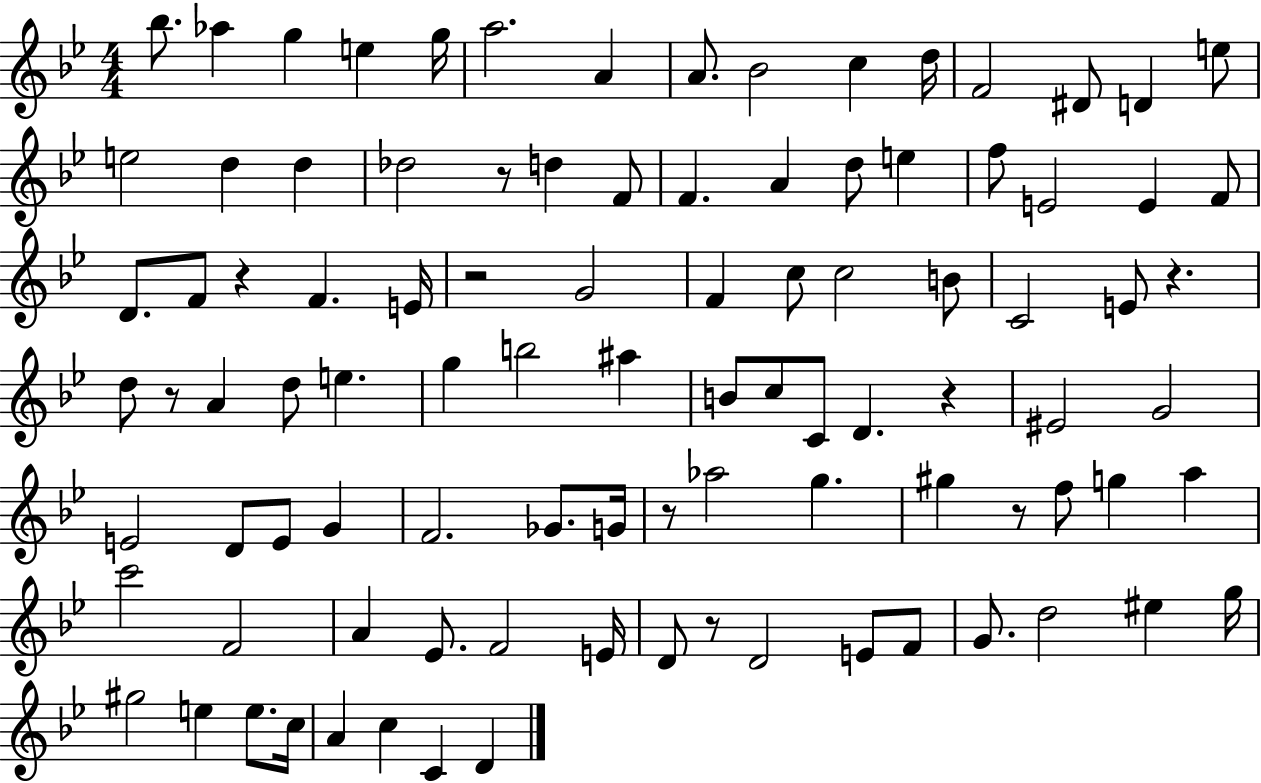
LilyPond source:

{
  \clef treble
  \numericTimeSignature
  \time 4/4
  \key bes \major
  bes''8. aes''4 g''4 e''4 g''16 | a''2. a'4 | a'8. bes'2 c''4 d''16 | f'2 dis'8 d'4 e''8 | \break e''2 d''4 d''4 | des''2 r8 d''4 f'8 | f'4. a'4 d''8 e''4 | f''8 e'2 e'4 f'8 | \break d'8. f'8 r4 f'4. e'16 | r2 g'2 | f'4 c''8 c''2 b'8 | c'2 e'8 r4. | \break d''8 r8 a'4 d''8 e''4. | g''4 b''2 ais''4 | b'8 c''8 c'8 d'4. r4 | eis'2 g'2 | \break e'2 d'8 e'8 g'4 | f'2. ges'8. g'16 | r8 aes''2 g''4. | gis''4 r8 f''8 g''4 a''4 | \break c'''2 f'2 | a'4 ees'8. f'2 e'16 | d'8 r8 d'2 e'8 f'8 | g'8. d''2 eis''4 g''16 | \break gis''2 e''4 e''8. c''16 | a'4 c''4 c'4 d'4 | \bar "|."
}